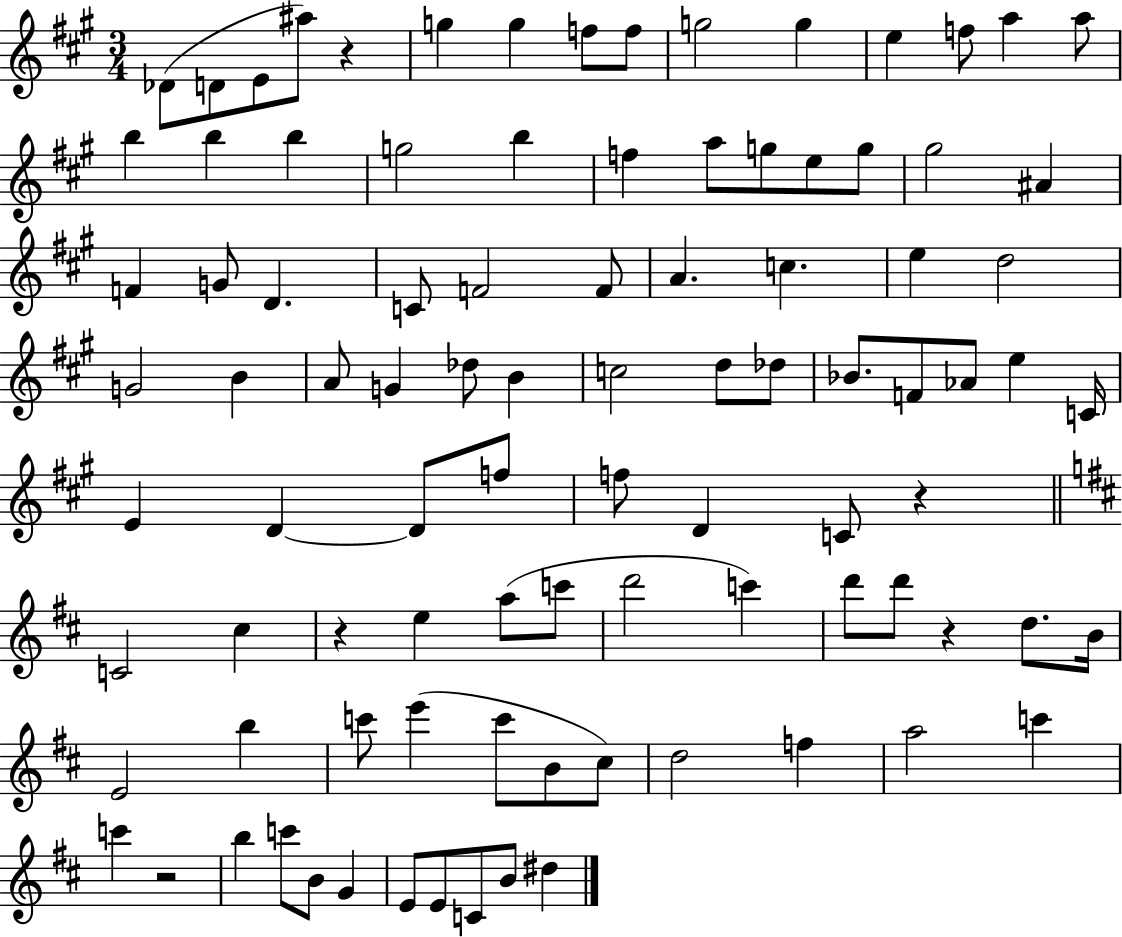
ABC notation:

X:1
T:
M:3/4
L:1/8
K:A
(_D =D E ^a) z2 | =g2 =g2 =f =f | =g4 =g2 | e2 =f a2 a |
b2 b2 b2 | =g4 b2 | =f2 a =g e =g | g4 ^A2 |
=F2 =G D3 | =C =F4 =F | A3 =c3 | e2 d4 |
=G4 B2 | A =G2 _d B2 | =c4 d _d | _B3/2 =F _A e2 =C/2 |
E2 D2- D =f | =f D2 =C z2 ||
K:D
=C4 ^c2 | z2 e2 (a =c' | d'4 =c'2) | d' d' z2 d3/2 B/2 |
E4 b2 | =c' (e'2 =c' B ^c) | d4 =f2 | a4 =c'2 |
=c'2 z4 | b2 =c' B G2 | E E =C B ^d2 |]